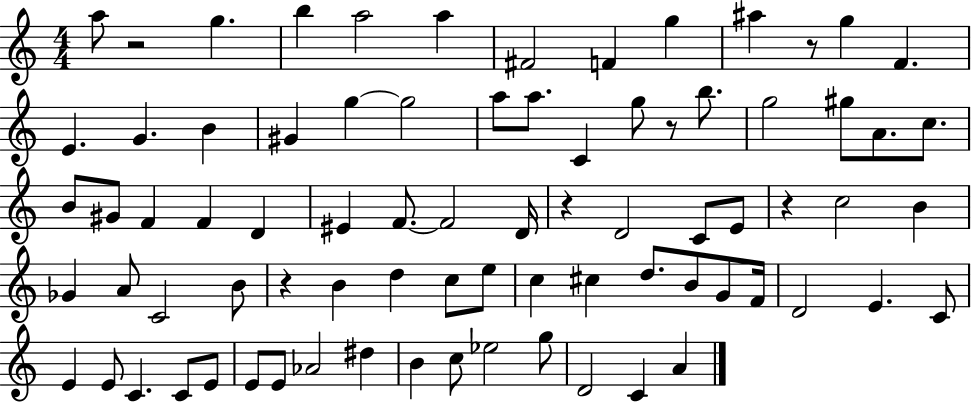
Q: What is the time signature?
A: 4/4